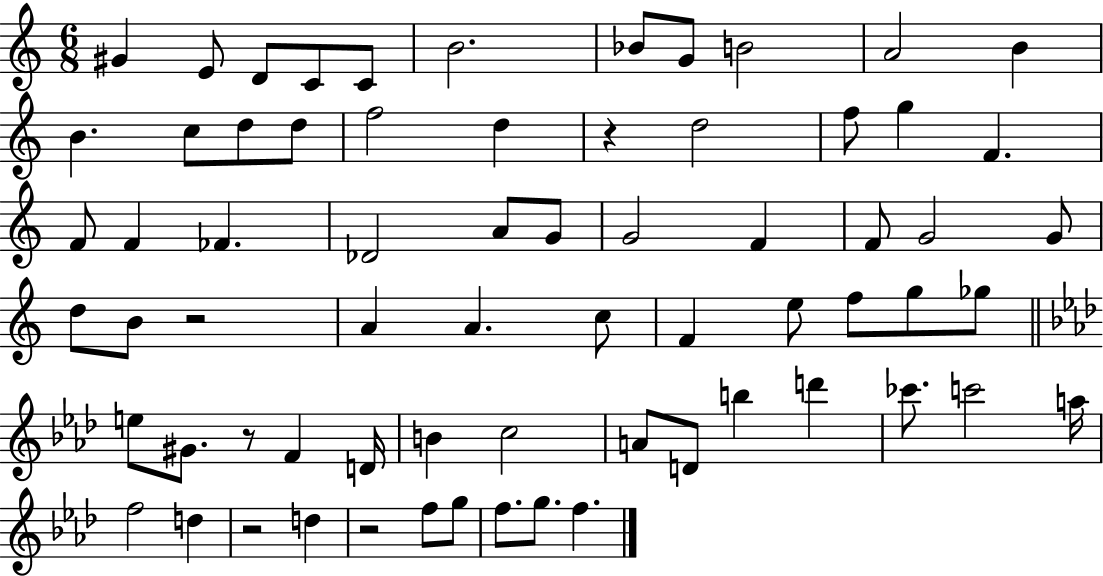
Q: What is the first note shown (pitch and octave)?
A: G#4